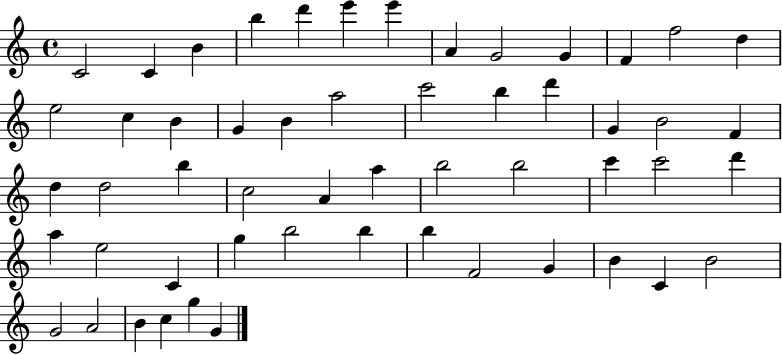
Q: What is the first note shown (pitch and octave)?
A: C4